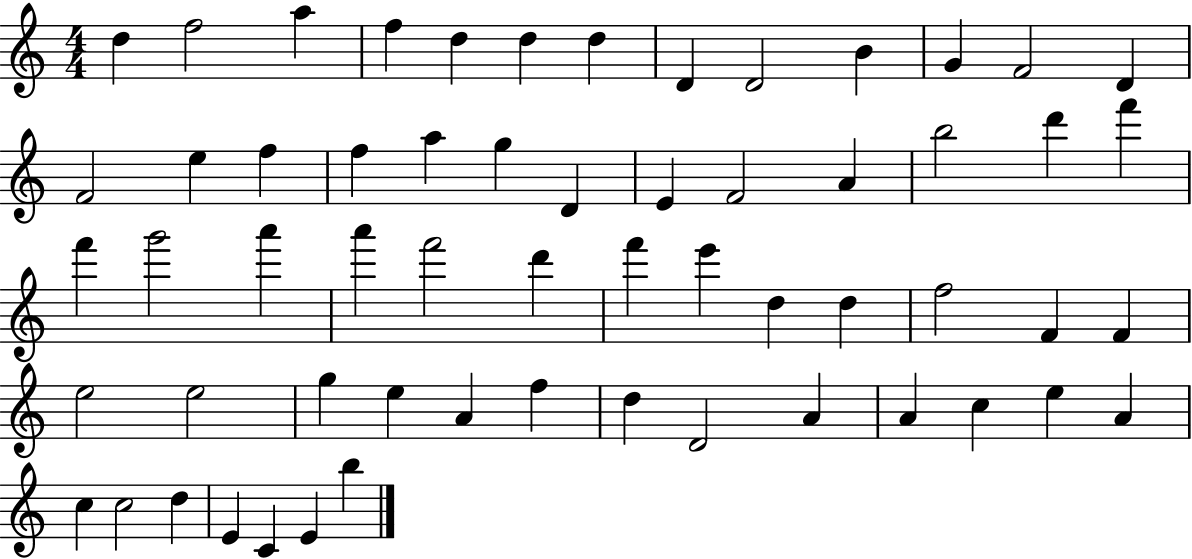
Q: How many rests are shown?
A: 0